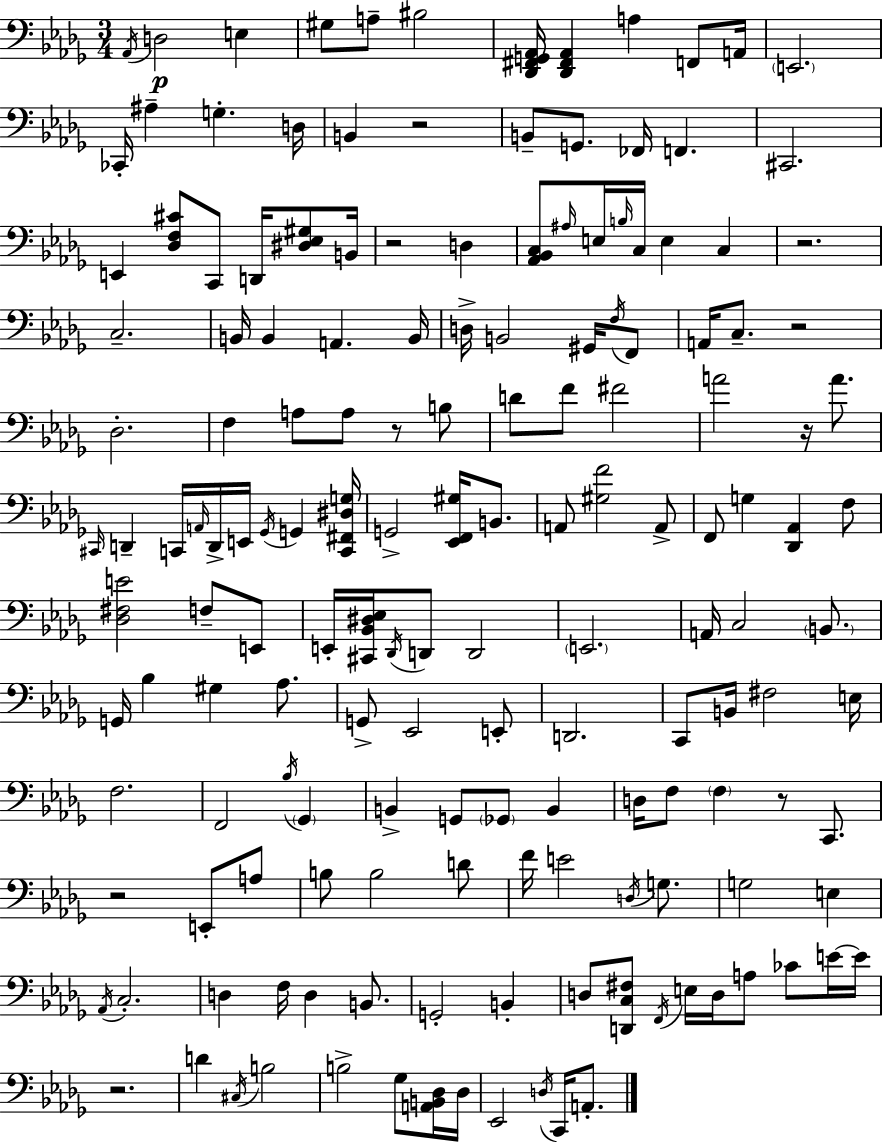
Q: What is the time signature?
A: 3/4